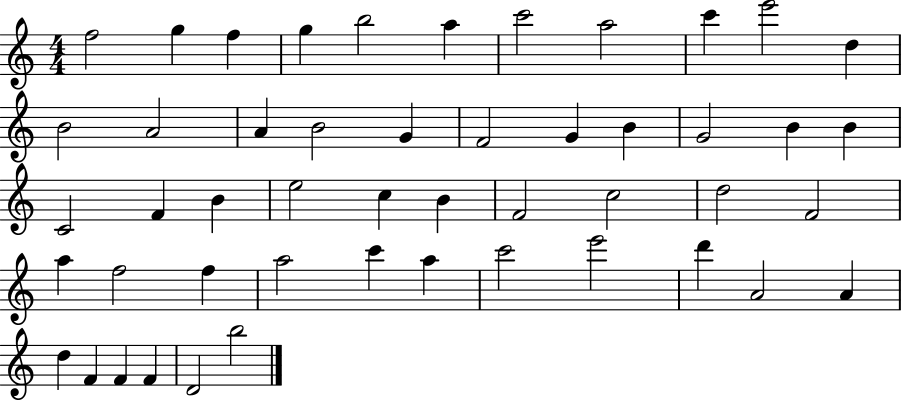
{
  \clef treble
  \numericTimeSignature
  \time 4/4
  \key c \major
  f''2 g''4 f''4 | g''4 b''2 a''4 | c'''2 a''2 | c'''4 e'''2 d''4 | \break b'2 a'2 | a'4 b'2 g'4 | f'2 g'4 b'4 | g'2 b'4 b'4 | \break c'2 f'4 b'4 | e''2 c''4 b'4 | f'2 c''2 | d''2 f'2 | \break a''4 f''2 f''4 | a''2 c'''4 a''4 | c'''2 e'''2 | d'''4 a'2 a'4 | \break d''4 f'4 f'4 f'4 | d'2 b''2 | \bar "|."
}